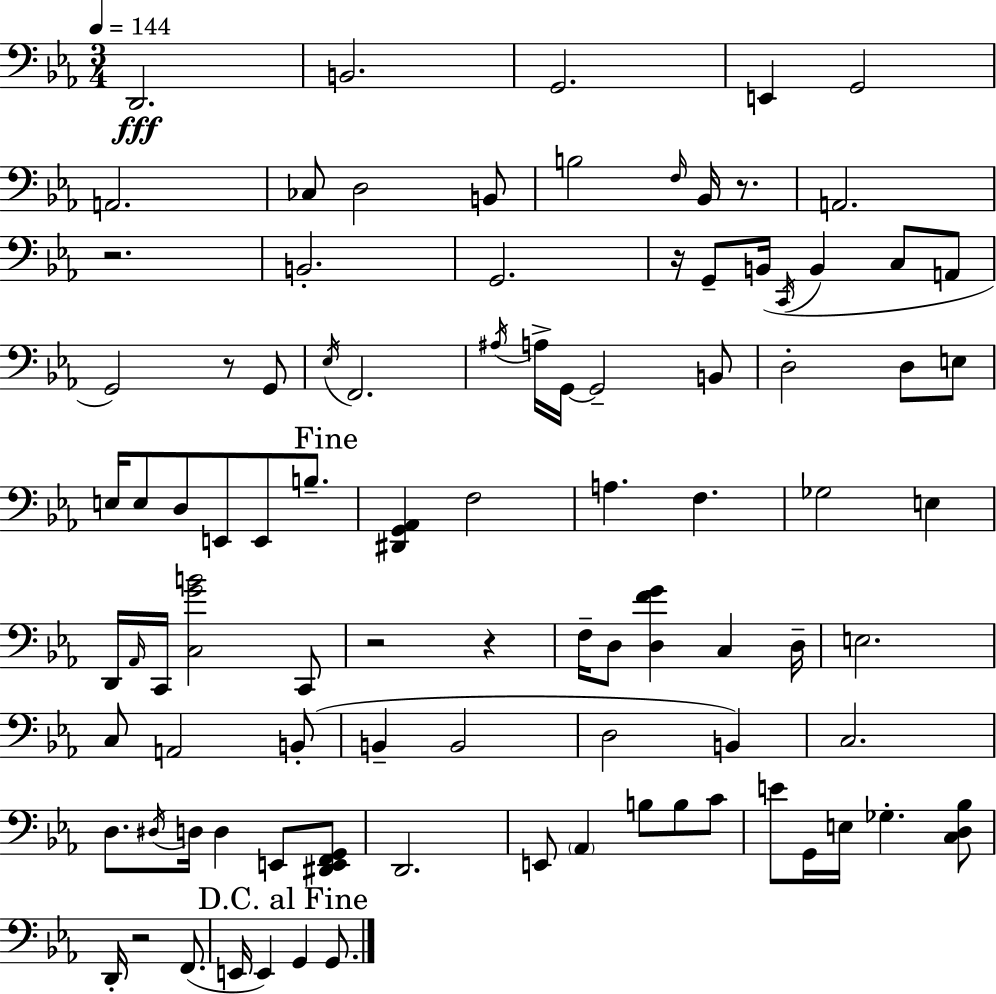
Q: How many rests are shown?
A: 7